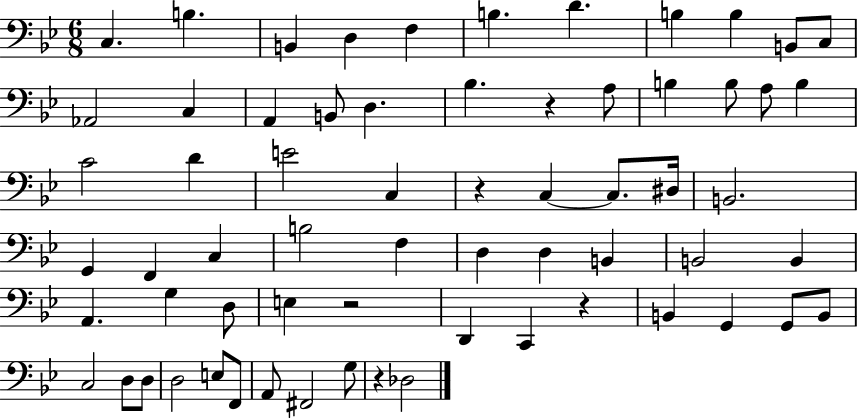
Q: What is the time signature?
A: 6/8